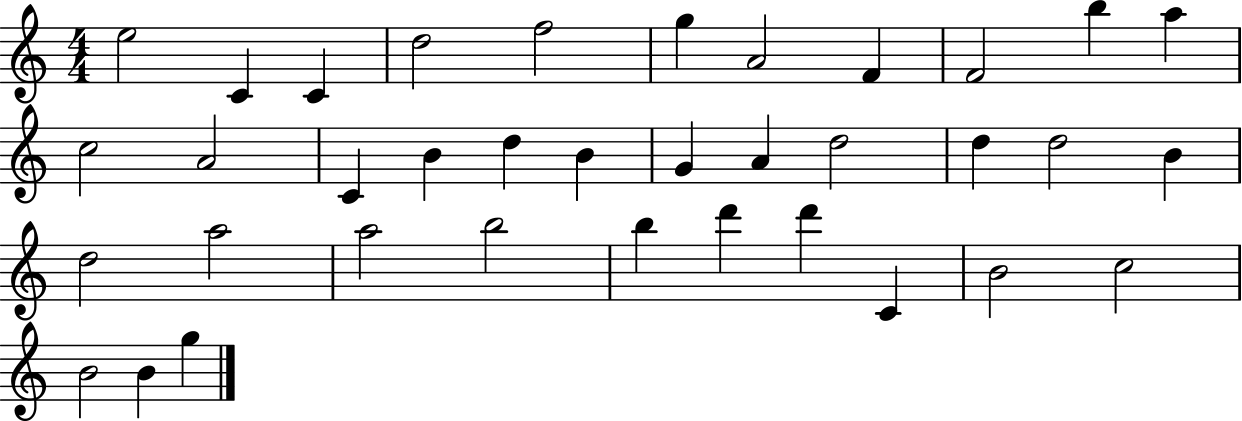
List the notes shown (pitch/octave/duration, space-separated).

E5/h C4/q C4/q D5/h F5/h G5/q A4/h F4/q F4/h B5/q A5/q C5/h A4/h C4/q B4/q D5/q B4/q G4/q A4/q D5/h D5/q D5/h B4/q D5/h A5/h A5/h B5/h B5/q D6/q D6/q C4/q B4/h C5/h B4/h B4/q G5/q